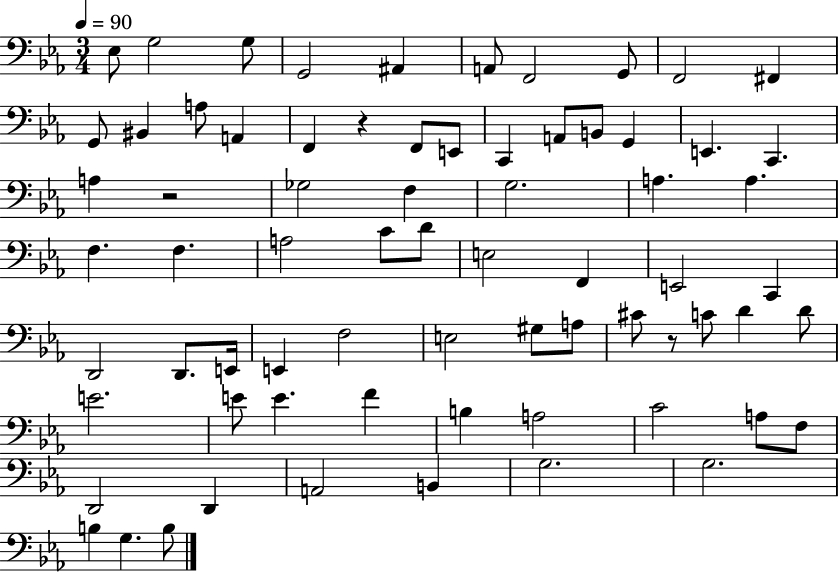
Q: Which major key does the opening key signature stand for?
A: Eb major